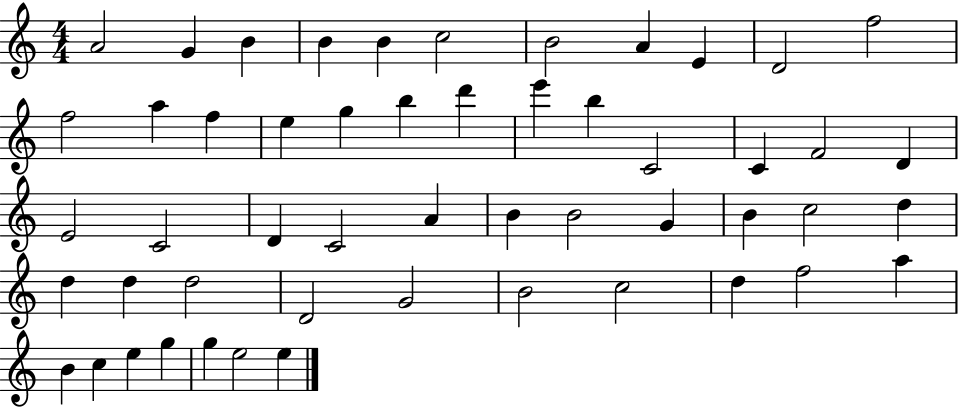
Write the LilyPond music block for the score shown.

{
  \clef treble
  \numericTimeSignature
  \time 4/4
  \key c \major
  a'2 g'4 b'4 | b'4 b'4 c''2 | b'2 a'4 e'4 | d'2 f''2 | \break f''2 a''4 f''4 | e''4 g''4 b''4 d'''4 | e'''4 b''4 c'2 | c'4 f'2 d'4 | \break e'2 c'2 | d'4 c'2 a'4 | b'4 b'2 g'4 | b'4 c''2 d''4 | \break d''4 d''4 d''2 | d'2 g'2 | b'2 c''2 | d''4 f''2 a''4 | \break b'4 c''4 e''4 g''4 | g''4 e''2 e''4 | \bar "|."
}